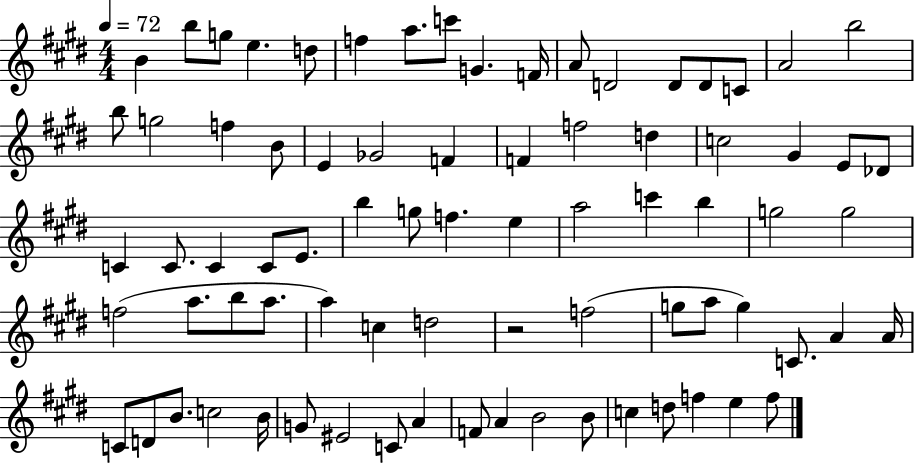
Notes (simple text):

B4/q B5/e G5/e E5/q. D5/e F5/q A5/e. C6/e G4/q. F4/s A4/e D4/h D4/e D4/e C4/e A4/h B5/h B5/e G5/h F5/q B4/e E4/q Gb4/h F4/q F4/q F5/h D5/q C5/h G#4/q E4/e Db4/e C4/q C4/e. C4/q C4/e E4/e. B5/q G5/e F5/q. E5/q A5/h C6/q B5/q G5/h G5/h F5/h A5/e. B5/e A5/e. A5/q C5/q D5/h R/h F5/h G5/e A5/e G5/q C4/e. A4/q A4/s C4/e D4/e B4/e. C5/h B4/s G4/e E#4/h C4/e A4/q F4/e A4/q B4/h B4/e C5/q D5/e F5/q E5/q F5/e